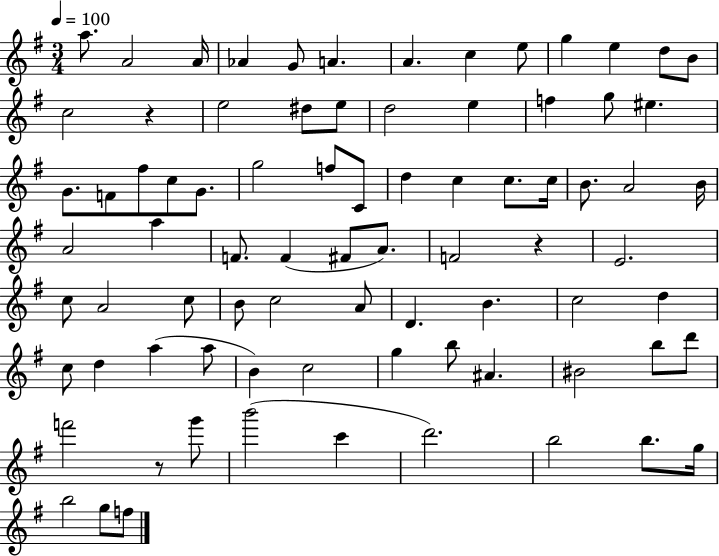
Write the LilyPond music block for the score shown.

{
  \clef treble
  \numericTimeSignature
  \time 3/4
  \key g \major
  \tempo 4 = 100
  a''8. a'2 a'16 | aes'4 g'8 a'4. | a'4. c''4 e''8 | g''4 e''4 d''8 b'8 | \break c''2 r4 | e''2 dis''8 e''8 | d''2 e''4 | f''4 g''8 eis''4. | \break g'8. f'8 fis''8 c''8 g'8. | g''2 f''8 c'8 | d''4 c''4 c''8. c''16 | b'8. a'2 b'16 | \break a'2 a''4 | f'8. f'4( fis'8 a'8.) | f'2 r4 | e'2. | \break c''8 a'2 c''8 | b'8 c''2 a'8 | d'4. b'4. | c''2 d''4 | \break c''8 d''4 a''4( a''8 | b'4) c''2 | g''4 b''8 ais'4. | bis'2 b''8 d'''8 | \break f'''2 r8 g'''8 | b'''2( c'''4 | d'''2.) | b''2 b''8. g''16 | \break b''2 g''8 f''8 | \bar "|."
}